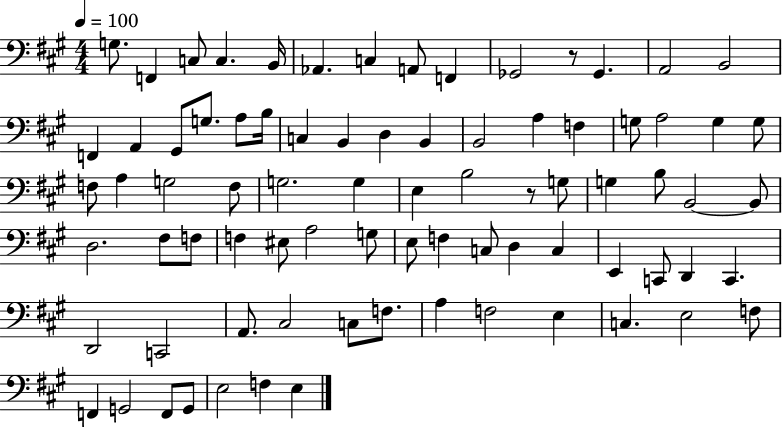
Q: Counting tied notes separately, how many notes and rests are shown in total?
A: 80